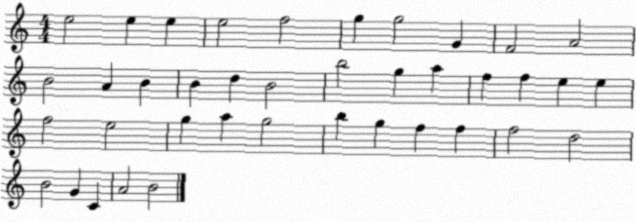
X:1
T:
M:4/4
L:1/8
K:C
e4 e2 e2 | e4 f4 | g2 g4 G2 | F4 A4 |
B4 A2 B2 | B2 d2 B4 | b4 g2 a2 | f2 f2 e2 e2 |
f4 e4 | g2 a2 g4 | b2 g2 f2 f2 | f4 d4 |
B4 G2 C2 | A4 B4 |]